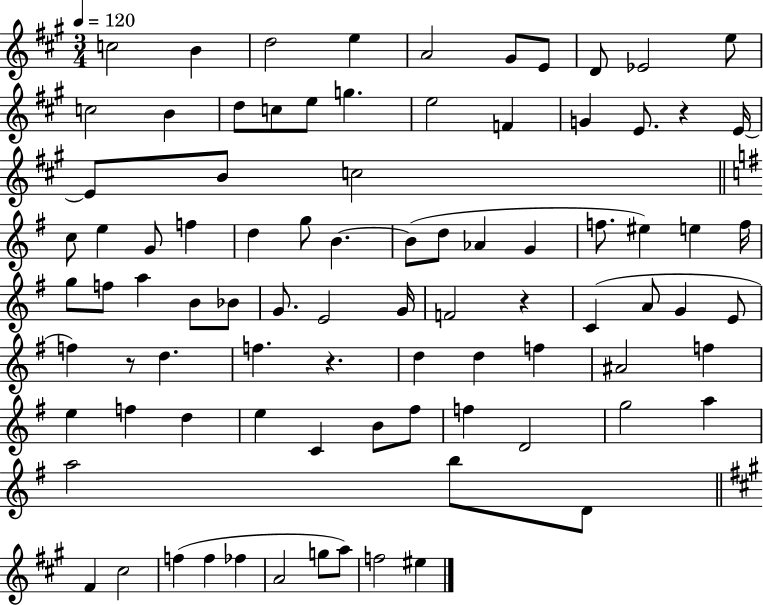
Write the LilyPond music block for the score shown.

{
  \clef treble
  \numericTimeSignature
  \time 3/4
  \key a \major
  \tempo 4 = 120
  c''2 b'4 | d''2 e''4 | a'2 gis'8 e'8 | d'8 ees'2 e''8 | \break c''2 b'4 | d''8 c''8 e''8 g''4. | e''2 f'4 | g'4 e'8. r4 e'16~ | \break e'8 b'8 c''2 | \bar "||" \break \key g \major c''8 e''4 g'8 f''4 | d''4 g''8 b'4.~ | b'8( d''8 aes'4 g'4 | f''8. eis''4) e''4 f''16 | \break g''8 f''8 a''4 b'8 bes'8 | g'8. e'2 g'16 | f'2 r4 | c'4( a'8 g'4 e'8 | \break f''4) r8 d''4. | f''4. r4. | d''4 d''4 f''4 | ais'2 f''4 | \break e''4 f''4 d''4 | e''4 c'4 b'8 fis''8 | f''4 d'2 | g''2 a''4 | \break a''2 b''8 d'8 | \bar "||" \break \key a \major fis'4 cis''2 | f''4( f''4 fes''4 | a'2 g''8 a''8) | f''2 eis''4 | \break \bar "|."
}